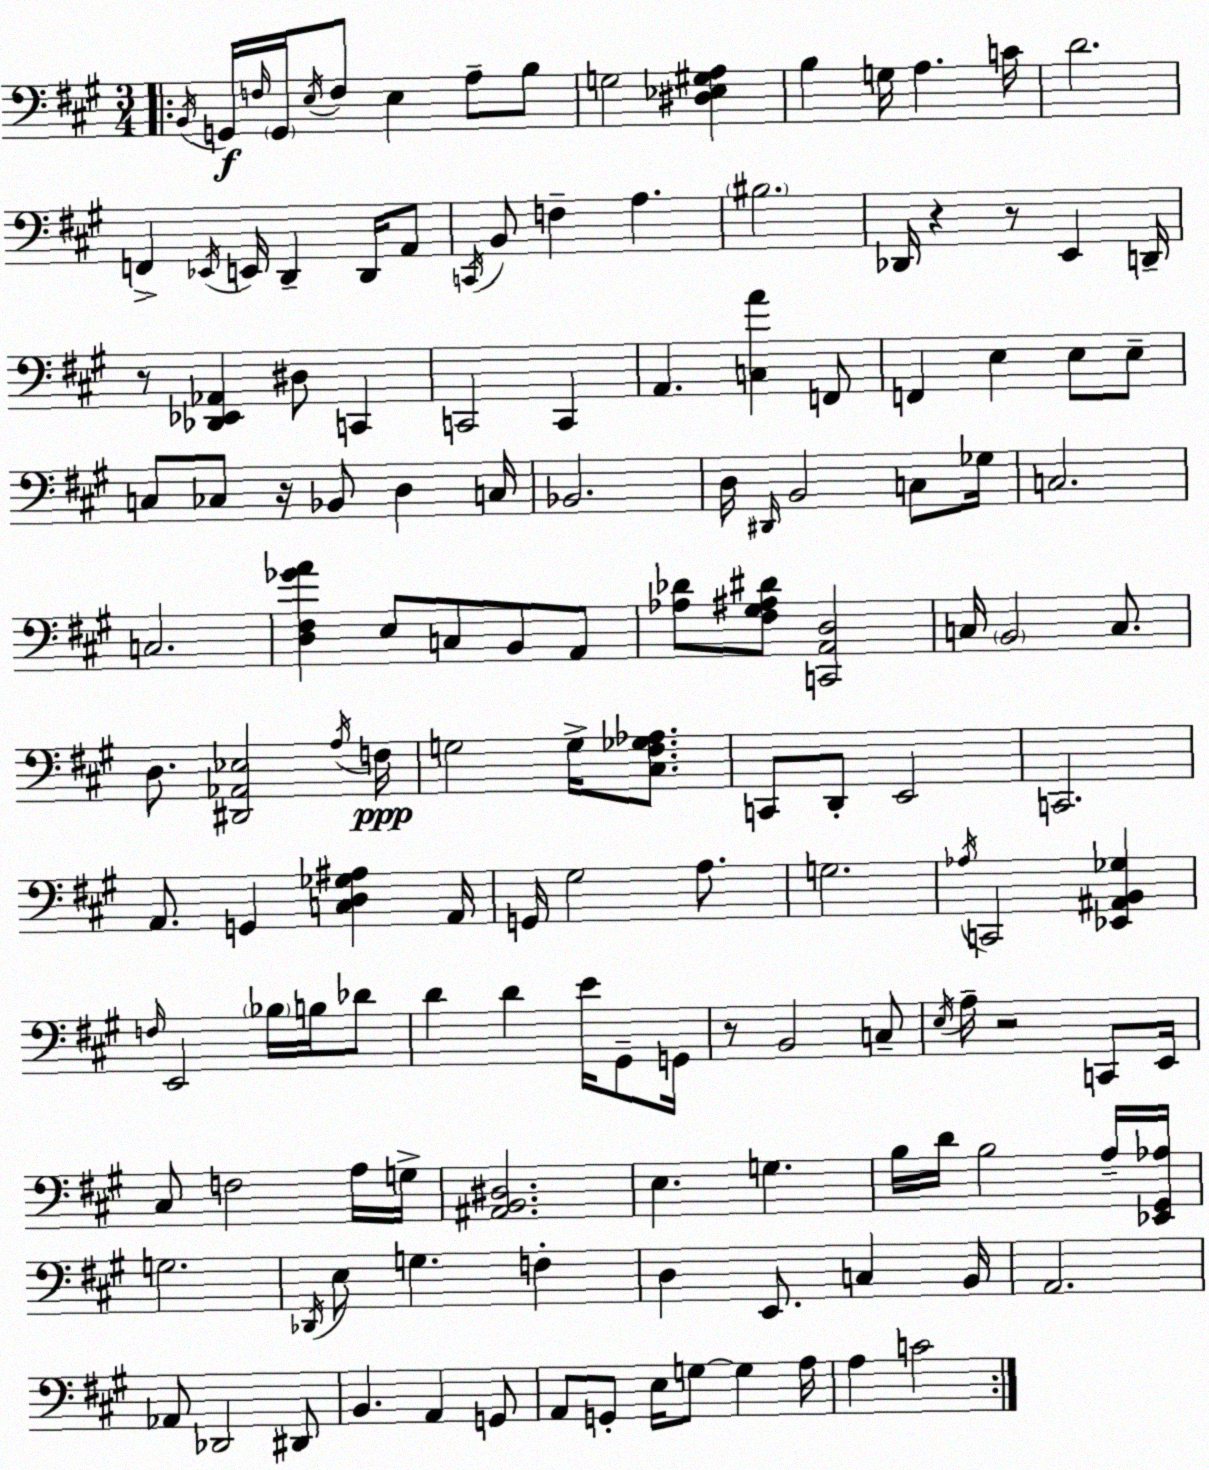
X:1
T:
M:3/4
L:1/8
K:A clef=bass
|: {/B,,/2} !f!=G,,/2 {=F,/2} =G,,/2 {/E,/2} =F, E,2 !tenuto!A, B, | =G,4 [^D,_E,^G,A,]2 | B,2 =G,/2 A,3 =C/2 | D6 |
!accent!=F,,2 {/_E,,/2} =E,,/2 !tenuto!D,,2 D,,/2 A,, | {/=C,,/2} B,, !tenuto!=F,2 A,3 | ^B,6 | _D,,/2 z2 z E,,2 !tenuto!=D,,/2 |
z [_D,,_E,,_A,,]2 ^D, =C,,2 | =C,,4 =C,,2 | A,,3 [=C,A]2 =F,, | =F,,2 E,2 E, !tenuto!E, |
=C, _C, z/2 _B,, D,2 =C,/2 | _B,,6 | D,/2 {^D,,/2} B,,4 =C, _G,/2 | =C,6 |
=C,6 | [D,F,_GA]2 E, =C, B,, A,, | [_A,_D] [F,G,^A,^D] [=C,,=A,,=D,]4 | =C,/2 B,,4 =C,3/2 |
D,3/2 [^D,,_A,,_E,]4 {/=A,/2} !ppp!=F,/2 | =G,4 !accent!=G,/2 [C,F,_G,_A,]3/2 | =C,, .D,, E,,4 | =C,,6 |
A,,3/2 =G,,2 [=C,D,_G,^A,]2 =A,,/2 | =G,,/2 ^G,4 A,3/2 | =G,6 | {/_A,/2} =C,,4 [_E,,^A,,B,,_G,]2 |
{=F,/2} E,,4 _B,/2 =B,/2 _D | D2 D2 E/2 !tenuto!G,, =G,,/2 | z B,,4 !tenuto!=C, | {/E,/2} !tenuto!A,/2 z4 =C,, E,,/2 |
C, =F,4 A,/2 !accent!=G,/2 | [^A,,B,,^D,]6 | E,3 =G,3 | B,/2 D/2 B,4 !tenuto!A,/2 [_E,,G,,_A,]/2 |
=G,6 | {/_D,,/2} E, =G,3 .=F,2 | D,2 E,,3/2 =C,2 B,,/2 | A,,6 |
_A,, _D,,4 ^D,, | B,,3 A,,2 =G,, | A,, .=G,, E,/2 =G,- =G,2 A,/2 | A,2 =C4 :|